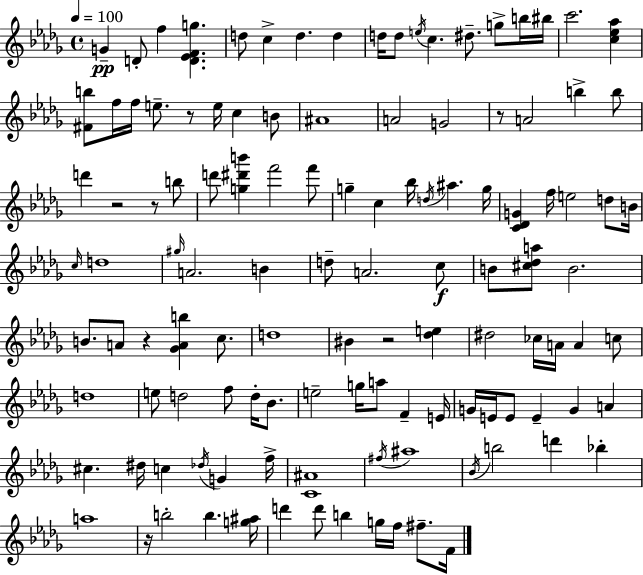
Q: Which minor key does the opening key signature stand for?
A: Bb minor